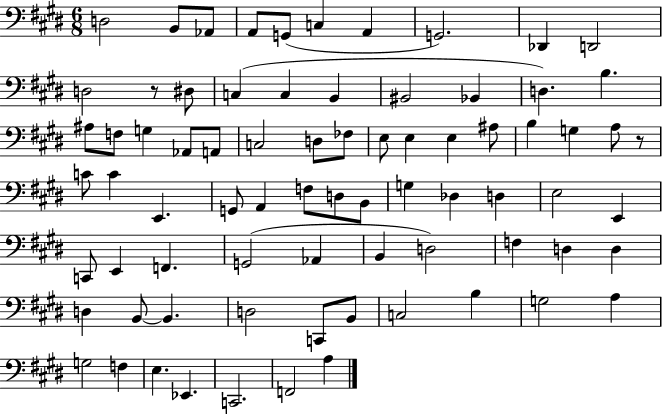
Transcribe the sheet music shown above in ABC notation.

X:1
T:
M:6/8
L:1/8
K:E clef=bass
=D,4 B,, _A,, | A,, (=G,, =C,2 A,,2 | =G,,6) | _D,,2 =D,,4 |
=D,4 z ^D, | (=C,2 =C,2 B,,2 | ^B,,4 _B,,2 | =D,3) B,3 |
^A, =F, =G,2 _A,, =A,, | =C,4 =D, _F, | E, E,2 E,2 ^A, | B,2 =G,2 A, z |
=C =C2 E,,3 | =G,, A,,2 =F, =D, B,, | =G,2 _D,2 =D,2 | E,4 E,,2 |
=C,, E,,2 =F,,3 | (=G,,4 _A,,2 | B,,2 =D,4) | =F,2 =D,2 =D,2 |
=D,2 B,,- B,,3 | =D,4 =C,, B,, | =C,4 B,2 | =G,4 A,2 |
=G,4 =F,2 | E,3 _E,,3 | =C,,6 | =F,,4 A,2 |]